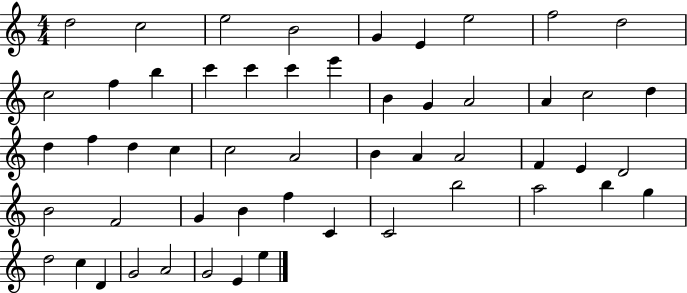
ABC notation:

X:1
T:
M:4/4
L:1/8
K:C
d4 c4 | e4 B4 | G2 E2 e4 | f4 d4 |
c4 f2 b2 | c'2 c'2 c'2 e'2 | B2 G2 A4 | A2 c4 d2 |
d2 f2 d2 c2 | c4 A4 | B2 A2 A4 | F2 E2 D4 |
B4 F4 | G2 B2 f2 C2 | C4 b4 | a4 b2 g2 |
d4 c2 D2 | G4 A4 | G4 E2 e2 |]